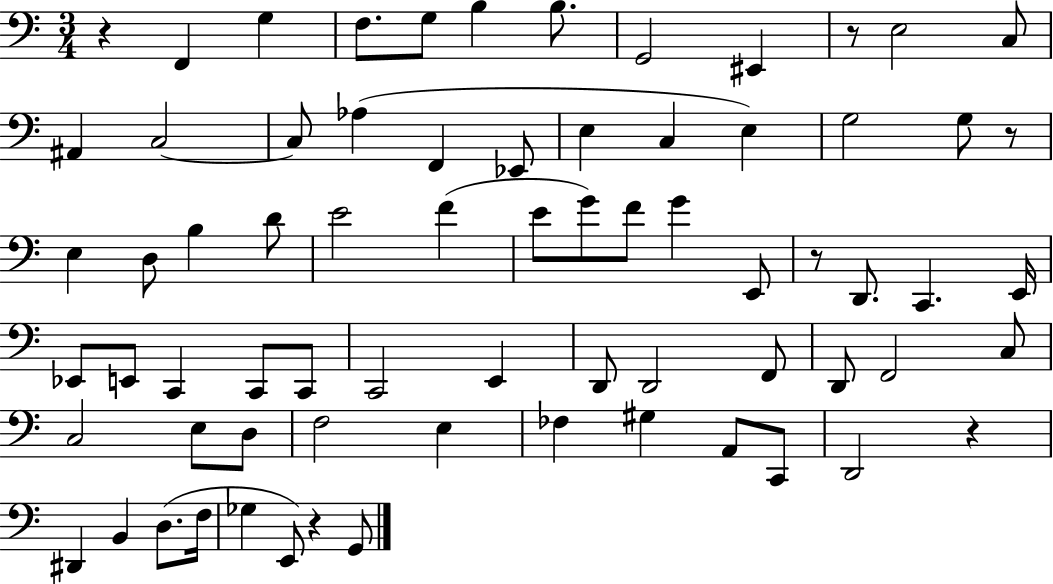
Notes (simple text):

R/q F2/q G3/q F3/e. G3/e B3/q B3/e. G2/h E#2/q R/e E3/h C3/e A#2/q C3/h C3/e Ab3/q F2/q Eb2/e E3/q C3/q E3/q G3/h G3/e R/e E3/q D3/e B3/q D4/e E4/h F4/q E4/e G4/e F4/e G4/q E2/e R/e D2/e. C2/q. E2/s Eb2/e E2/e C2/q C2/e C2/e C2/h E2/q D2/e D2/h F2/e D2/e F2/h C3/e C3/h E3/e D3/e F3/h E3/q Fb3/q G#3/q A2/e C2/e D2/h R/q D#2/q B2/q D3/e. F3/s Gb3/q E2/e R/q G2/e